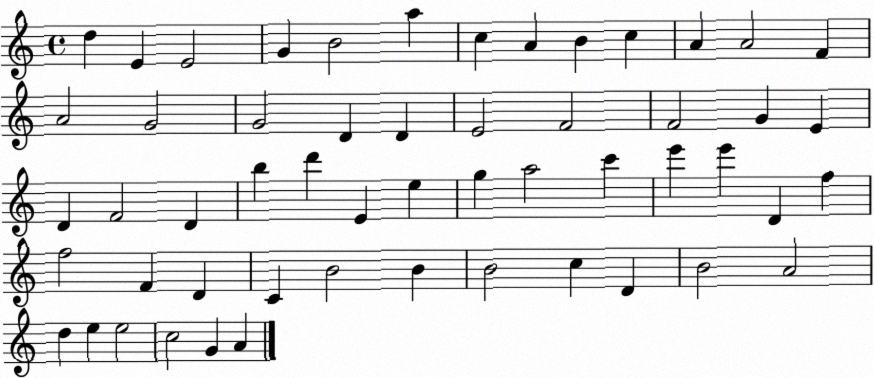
X:1
T:
M:C
L:1/8
K:C
d2 E2 E4 | G2 B4 a2 | c2 A2 B2 c2 | A2 A4 F2 |
A4 G4 | G4 D2 D2 | E4 F4 | F4 G2 E2 |
D2 F4 D2 | b2 d'2 E2 e2 | g2 a4 c'2 | e'2 e'2 D2 f2 |
f4 F2 D2 | C2 B4 B2 | B4 c2 D2 | B4 A4 |
d2 e2 e4 | c4 G2 A2 |]